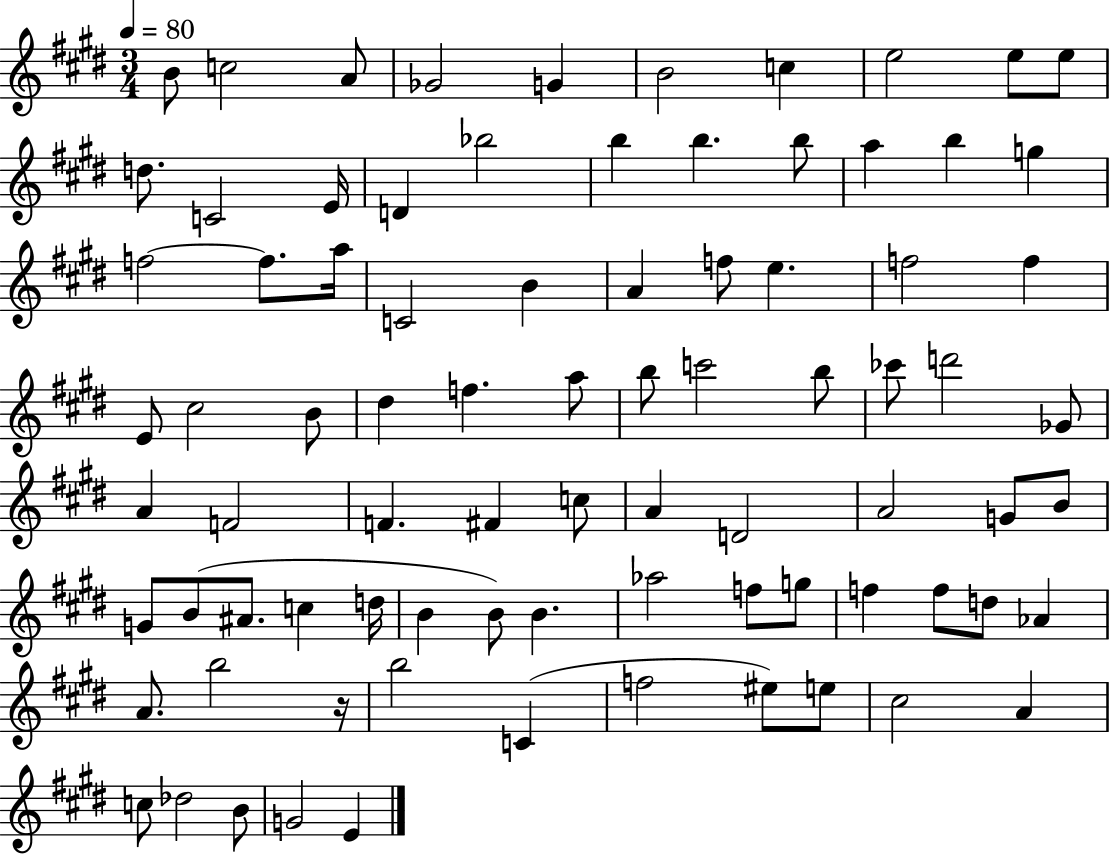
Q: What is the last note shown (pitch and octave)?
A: E4